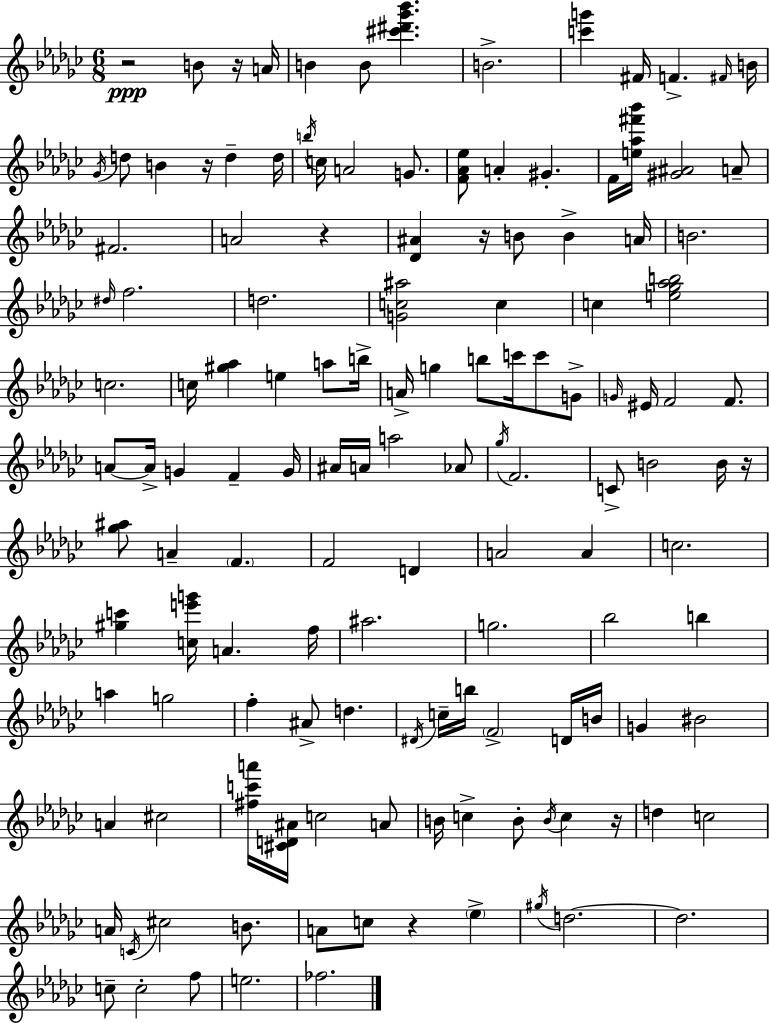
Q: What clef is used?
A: treble